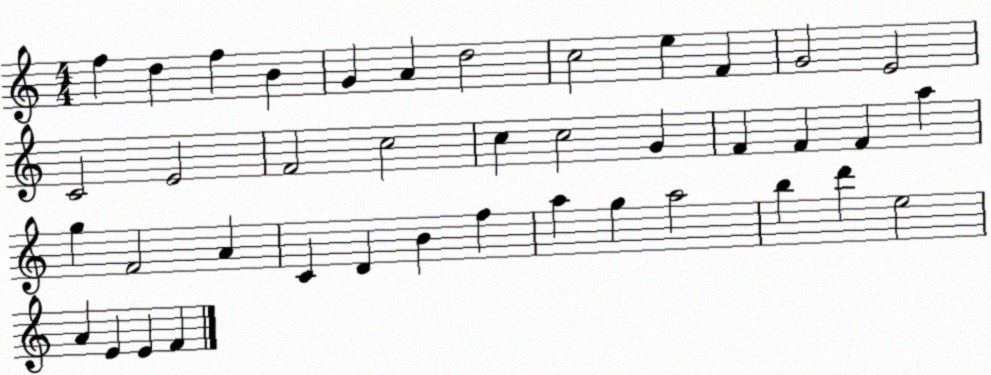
X:1
T:
M:4/4
L:1/8
K:C
f2 d2 f2 B2 | G2 A2 d4 | c4 e2 F2 | G4 E4 |
C4 E4 | F4 c4 | c2 c4 G2 | F2 F2 F2 a2 |
g2 F4 A2 | C2 D2 B2 f2 | a2 g2 a4 | b2 d'2 e4 |
A2 E2 E2 F2 |]